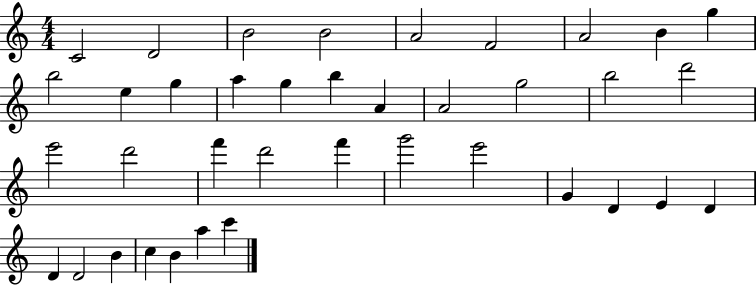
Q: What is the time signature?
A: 4/4